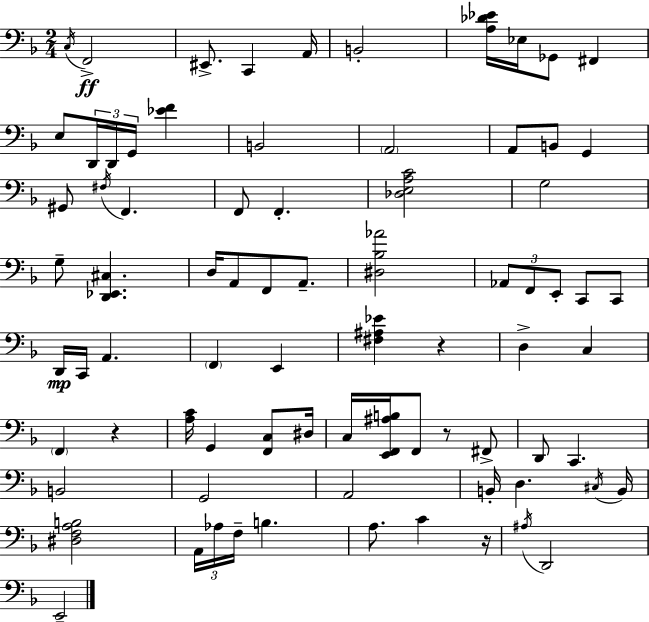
{
  \clef bass
  \numericTimeSignature
  \time 2/4
  \key f \major
  \acciaccatura { c16 }\ff f,2-> | eis,8.-> c,4 a,16 | b,2-. | <a des' ees'>16 ees16 ges,8 fis,4 | \break e8 \tuplet 3/2 { d,16 d,16 g,16 } <ees' f'>4 | b,2 | \parenthesize a,2 | a,8 b,8 g,4 | \break gis,8 \acciaccatura { fis16 } f,4. | f,8 f,4.-. | <des e a c'>2 | g2 | \break g8-- <d, ees, cis>4. | d16 a,8 f,8 a,8.-- | <dis bes aes'>2 | \tuplet 3/2 { aes,8 f,8 e,8-. } c,8 c,8 | \break d,16\mp c,16 a,4. | \parenthesize f,4 e,4 | <fis ais ees'>4 r4 | d4-> c4 | \break \parenthesize f,4 r4 | <a c'>16 g,4 <f, c>8 dis16 | c16 <e, f, ais b>16 f,8 r8 fis,8-> | d,8 c,4. | \break b,2 | g,2 | a,2 | b,16-. d4. \acciaccatura { cis16 } b,16 | \break <dis f a b>2 | \tuplet 3/2 { a,16 aes16 f16-- } b4. | a8. c'4 r16 | \acciaccatura { ais16 } d,2 | \break e,2-- | \bar "|."
}